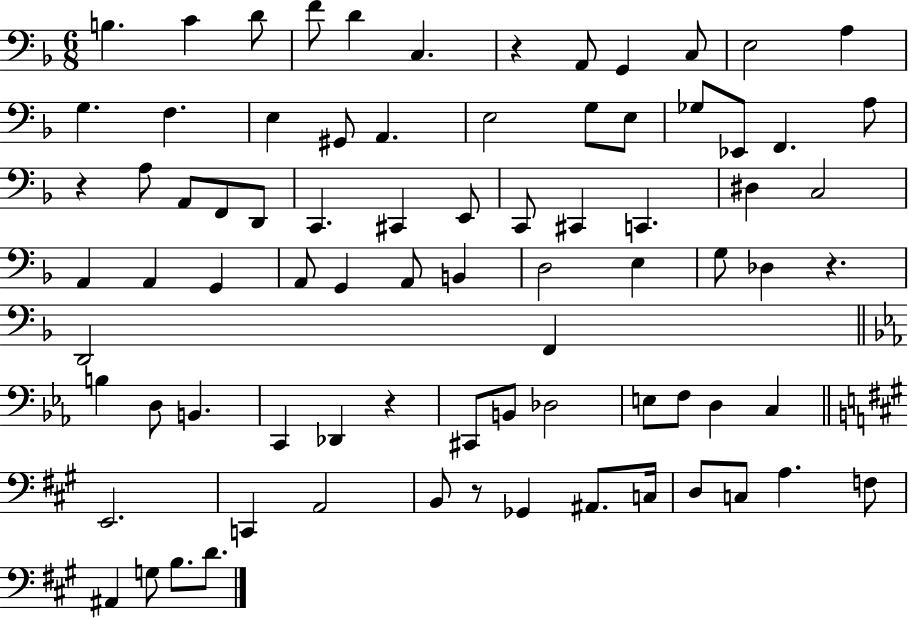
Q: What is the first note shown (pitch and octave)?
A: B3